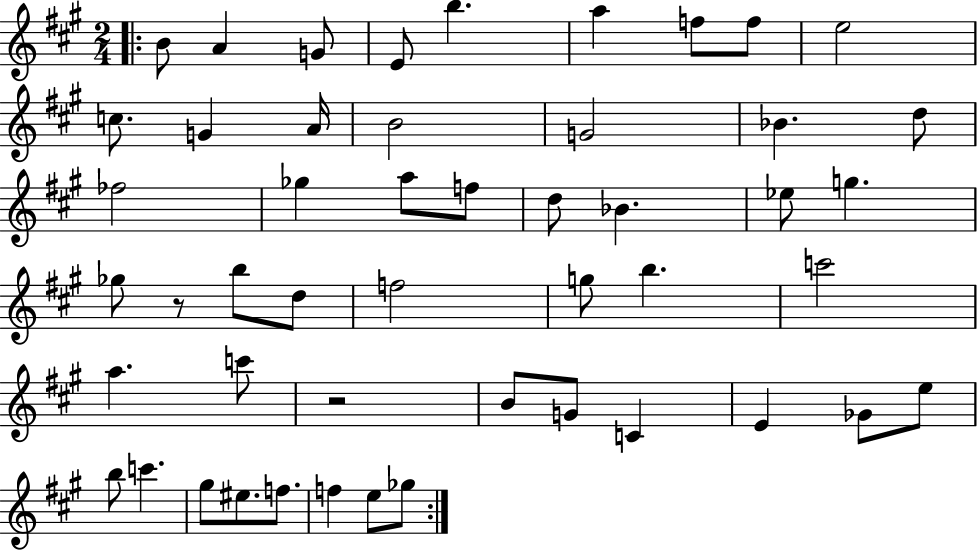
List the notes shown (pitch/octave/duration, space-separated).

B4/e A4/q G4/e E4/e B5/q. A5/q F5/e F5/e E5/h C5/e. G4/q A4/s B4/h G4/h Bb4/q. D5/e Fb5/h Gb5/q A5/e F5/e D5/e Bb4/q. Eb5/e G5/q. Gb5/e R/e B5/e D5/e F5/h G5/e B5/q. C6/h A5/q. C6/e R/h B4/e G4/e C4/q E4/q Gb4/e E5/e B5/e C6/q. G#5/e E#5/e. F5/e. F5/q E5/e Gb5/e